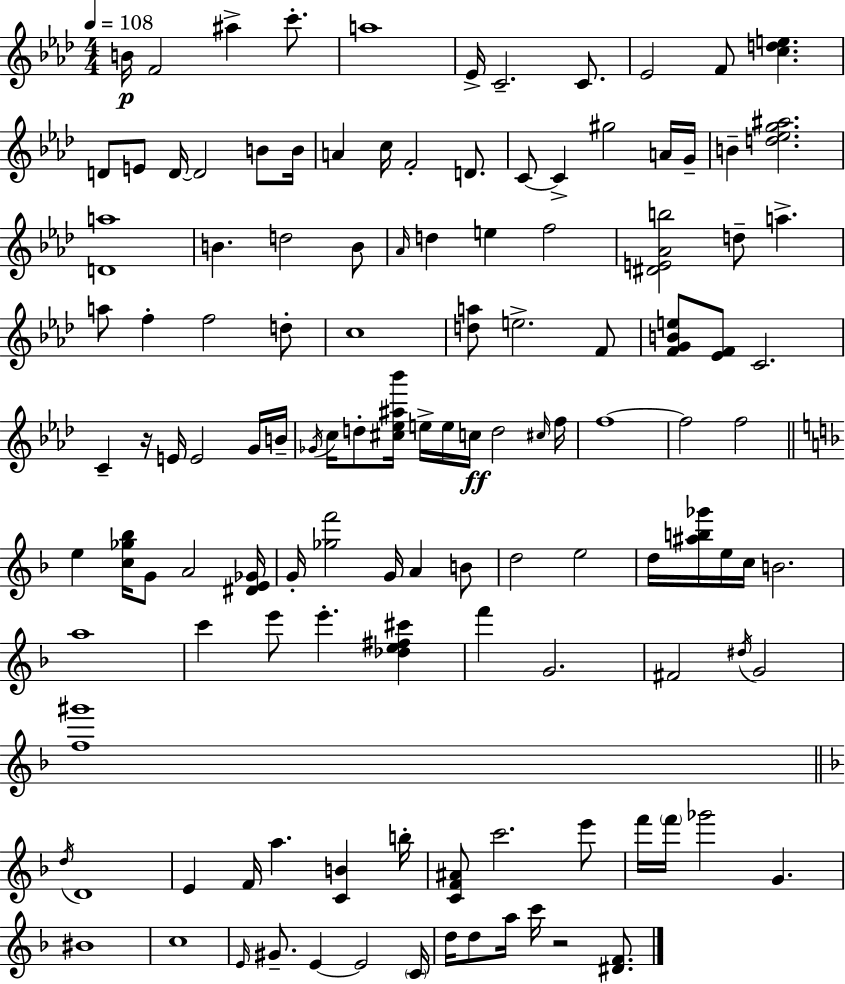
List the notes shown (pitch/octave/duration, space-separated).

B4/s F4/h A#5/q C6/e. A5/w Eb4/s C4/h. C4/e. Eb4/h F4/e [C5,D5,E5]/q. D4/e E4/e D4/s D4/h B4/e B4/s A4/q C5/s F4/h D4/e. C4/e C4/q G#5/h A4/s G4/s B4/q [D5,Eb5,G5,A#5]/h. [D4,A5]/w B4/q. D5/h B4/e {Ab4/s} D5/q E5/q F5/h [D#4,E4,Ab4,B5]/h D5/e A5/q. A5/e F5/q F5/h D5/e C5/w [D5,A5]/e E5/h. F4/e [F4,G4,B4,E5]/e [Eb4,F4]/e C4/h. C4/q R/s E4/s E4/h G4/s B4/s {Gb4/s} C5/s D5/e [C#5,Eb5,A#5,Bb6]/s E5/s E5/s C5/s D5/h {C#5/s} F5/s F5/w F5/h F5/h E5/q [C5,Gb5,Bb5]/s G4/e A4/h [D#4,E4,Gb4]/s G4/s [Gb5,F6]/h G4/s A4/q B4/e D5/h E5/h D5/s [A#5,B5,Gb6]/s E5/s C5/s B4/h. A5/w C6/q E6/e E6/q. [Db5,E5,F#5,C#6]/q F6/q G4/h. F#4/h {D#5/s} G4/h [F5,G#6]/w {D5/s} D4/w E4/q F4/s A5/q. [C4,B4]/q B5/s [C4,F4,A#4]/e C6/h. E6/e F6/s F6/s Gb6/h G4/q. B#4/w C5/w {E4/s} G#4/e. E4/q E4/h C4/s D5/s D5/e A5/s C6/s R/h [D#4,F4]/e.